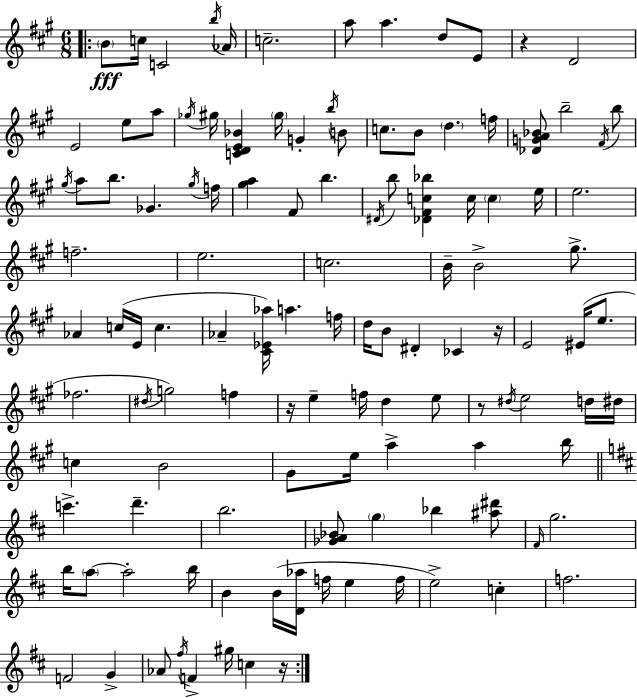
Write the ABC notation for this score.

X:1
T:
M:6/8
L:1/8
K:A
|: !fff!B =c/2 =C4 {/b/2} _A/2 | !tenuto!=c6 | a a3 d E | z2 D4 |
E4 e a | {/_g/2} ^g/2 [=CDE_B]2 ^g/2 .=G2 {/=b/2} =B | =c3/2 B d3 =f/2 | [_D=GA_B] !tenuto!=b4 {/F/2} =b |
{/g/2} a b3/2 _G3 {/^g/2} =f/2 | [ga]2 F b3 | {/^D/2} b [_DF=c_b]2 =c/2 =c2 e/2 | e6 |
!tenuto!=f6 | e6 | =c6 | !tenuto!B/2 !accent!B4 !accent!g3/2 |
_A2 (=c/2 E/2 =c3 | !tenuto!_A2 [C_E_a]/2) =a3 =f/2 | d/2 B .^D2 _C2 z/2 | E4 (^E/2 =e3/2 |
_f6 | {/^d/2} =g4) =f2 | z/2 !tenuto!e2 =f/2 d2 e | z {/^d/2} e4 =d/2 ^d/2 |
=c2 B4 | G e/2 !accent!a2 a2 b/2 ||
K:D
!accent!=c'3 !tenuto!d'3 | b6 | [_GA_B] =g2 _b2 [^a^d'] | {F/2} g6 |
b/2 a- .a4 b/2 | B2 (B/2 [D_a]/2 =f/2 e2 =f/2 | !accent!e4) .=c2 | =f6 |
=F4 !accent!G2 | _A {/f/2} !accent!=F2 ^g/2 =c2 z/2 :|